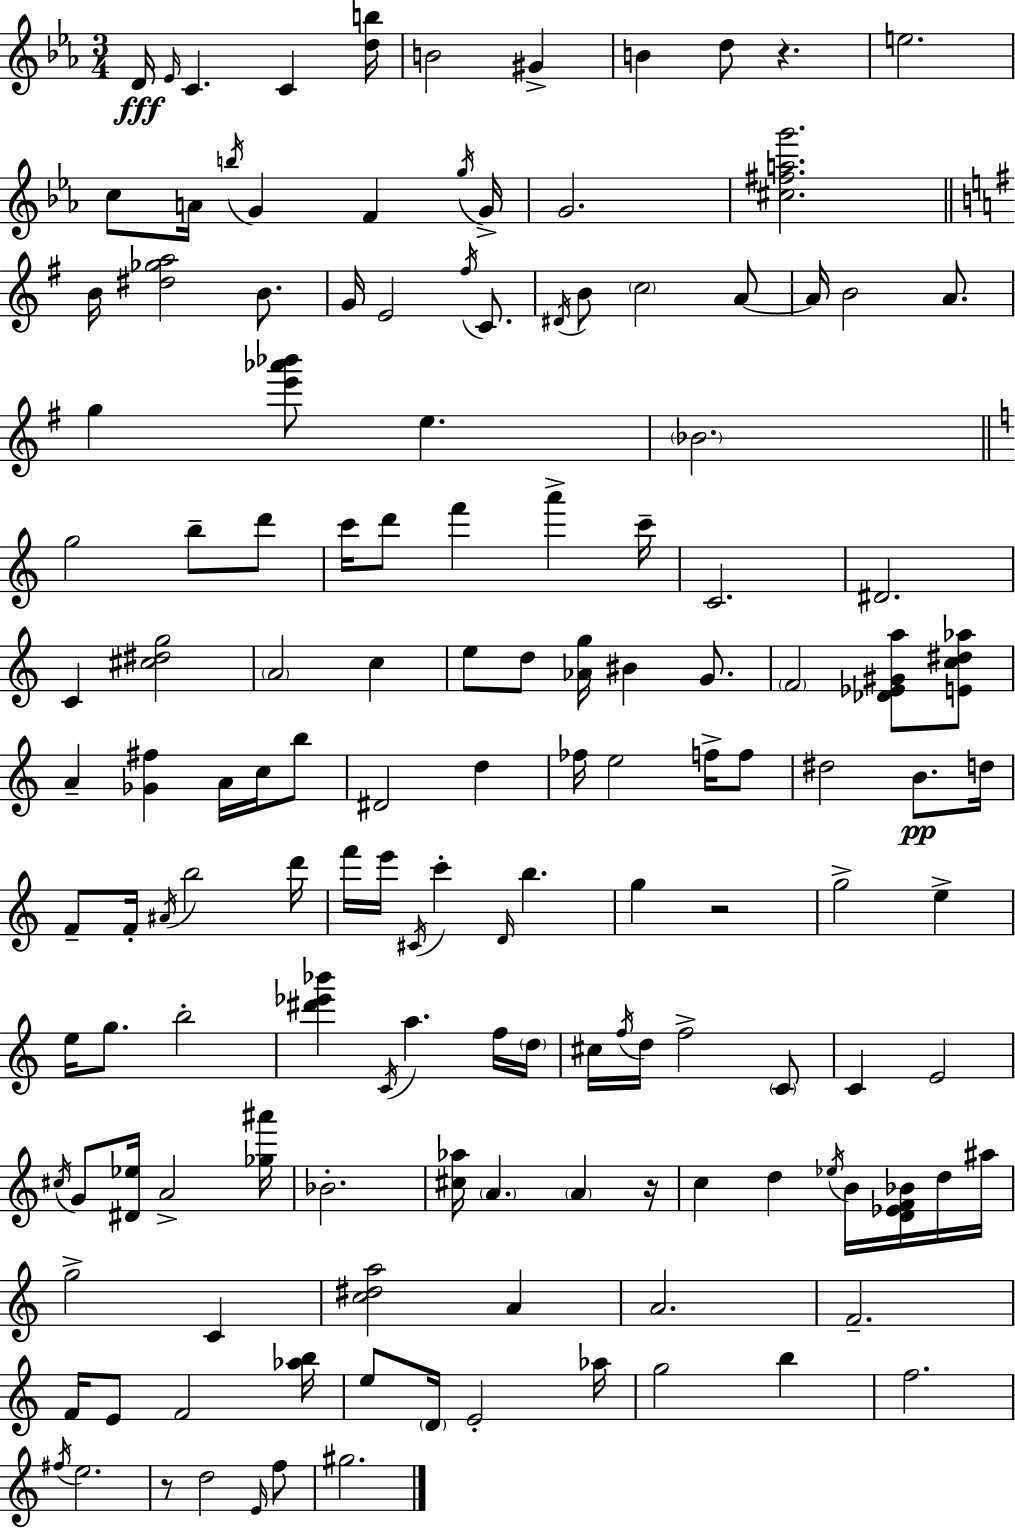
D4/s {Eb4/s} C4/q. C4/q [D5,B5]/s B4/h G#4/q B4/q D5/e R/q. E5/h. C5/e A4/s {B5/s} G4/q F4/q {G5/s} G4/s G4/h. [C#5,F#5,A5,G6]/h. B4/s [D#5,Gb5,A5]/h B4/e. G4/s E4/h {F#5/s} C4/e. {D#4/s} B4/e C5/h A4/e A4/s B4/h A4/e. G5/q [E6,Ab6,Bb6]/e E5/q. Bb4/h. G5/h B5/e D6/e C6/s D6/e F6/q A6/q C6/s C4/h. D#4/h. C4/q [C#5,D#5,G5]/h A4/h C5/q E5/e D5/e [Ab4,G5]/s B#4/q G4/e. F4/h [Db4,Eb4,G#4,A5]/e [E4,C5,D#5,Ab5]/e A4/q [Gb4,F#5]/q A4/s C5/s B5/e D#4/h D5/q Fb5/s E5/h F5/s F5/e D#5/h B4/e. D5/s F4/e F4/s {A#4/s} B5/h D6/s F6/s E6/s {C#4/s} C6/q {D4/s} B5/q. G5/q R/h G5/h E5/q E5/s G5/e. B5/h [D#6,Eb6,Bb6]/q {C4/s} A5/q. F5/s D5/s C#5/s {F5/s} D5/s F5/h C4/e C4/q E4/h {C#5/s} G4/e [D#4,Eb5]/s A4/h [Gb5,A#6]/s Bb4/h. [C#5,Ab5]/s A4/q. A4/q R/s C5/q D5/q {Eb5/s} B4/s [D4,Eb4,F4,Bb4]/s D5/s A#5/s G5/h C4/q [C5,D#5,A5]/h A4/q A4/h. F4/h. F4/s E4/e F4/h [Ab5,B5]/s E5/e D4/s E4/h Ab5/s G5/h B5/q F5/h. {F#5/s} E5/h. R/e D5/h {E4/s} F5/e G#5/h.